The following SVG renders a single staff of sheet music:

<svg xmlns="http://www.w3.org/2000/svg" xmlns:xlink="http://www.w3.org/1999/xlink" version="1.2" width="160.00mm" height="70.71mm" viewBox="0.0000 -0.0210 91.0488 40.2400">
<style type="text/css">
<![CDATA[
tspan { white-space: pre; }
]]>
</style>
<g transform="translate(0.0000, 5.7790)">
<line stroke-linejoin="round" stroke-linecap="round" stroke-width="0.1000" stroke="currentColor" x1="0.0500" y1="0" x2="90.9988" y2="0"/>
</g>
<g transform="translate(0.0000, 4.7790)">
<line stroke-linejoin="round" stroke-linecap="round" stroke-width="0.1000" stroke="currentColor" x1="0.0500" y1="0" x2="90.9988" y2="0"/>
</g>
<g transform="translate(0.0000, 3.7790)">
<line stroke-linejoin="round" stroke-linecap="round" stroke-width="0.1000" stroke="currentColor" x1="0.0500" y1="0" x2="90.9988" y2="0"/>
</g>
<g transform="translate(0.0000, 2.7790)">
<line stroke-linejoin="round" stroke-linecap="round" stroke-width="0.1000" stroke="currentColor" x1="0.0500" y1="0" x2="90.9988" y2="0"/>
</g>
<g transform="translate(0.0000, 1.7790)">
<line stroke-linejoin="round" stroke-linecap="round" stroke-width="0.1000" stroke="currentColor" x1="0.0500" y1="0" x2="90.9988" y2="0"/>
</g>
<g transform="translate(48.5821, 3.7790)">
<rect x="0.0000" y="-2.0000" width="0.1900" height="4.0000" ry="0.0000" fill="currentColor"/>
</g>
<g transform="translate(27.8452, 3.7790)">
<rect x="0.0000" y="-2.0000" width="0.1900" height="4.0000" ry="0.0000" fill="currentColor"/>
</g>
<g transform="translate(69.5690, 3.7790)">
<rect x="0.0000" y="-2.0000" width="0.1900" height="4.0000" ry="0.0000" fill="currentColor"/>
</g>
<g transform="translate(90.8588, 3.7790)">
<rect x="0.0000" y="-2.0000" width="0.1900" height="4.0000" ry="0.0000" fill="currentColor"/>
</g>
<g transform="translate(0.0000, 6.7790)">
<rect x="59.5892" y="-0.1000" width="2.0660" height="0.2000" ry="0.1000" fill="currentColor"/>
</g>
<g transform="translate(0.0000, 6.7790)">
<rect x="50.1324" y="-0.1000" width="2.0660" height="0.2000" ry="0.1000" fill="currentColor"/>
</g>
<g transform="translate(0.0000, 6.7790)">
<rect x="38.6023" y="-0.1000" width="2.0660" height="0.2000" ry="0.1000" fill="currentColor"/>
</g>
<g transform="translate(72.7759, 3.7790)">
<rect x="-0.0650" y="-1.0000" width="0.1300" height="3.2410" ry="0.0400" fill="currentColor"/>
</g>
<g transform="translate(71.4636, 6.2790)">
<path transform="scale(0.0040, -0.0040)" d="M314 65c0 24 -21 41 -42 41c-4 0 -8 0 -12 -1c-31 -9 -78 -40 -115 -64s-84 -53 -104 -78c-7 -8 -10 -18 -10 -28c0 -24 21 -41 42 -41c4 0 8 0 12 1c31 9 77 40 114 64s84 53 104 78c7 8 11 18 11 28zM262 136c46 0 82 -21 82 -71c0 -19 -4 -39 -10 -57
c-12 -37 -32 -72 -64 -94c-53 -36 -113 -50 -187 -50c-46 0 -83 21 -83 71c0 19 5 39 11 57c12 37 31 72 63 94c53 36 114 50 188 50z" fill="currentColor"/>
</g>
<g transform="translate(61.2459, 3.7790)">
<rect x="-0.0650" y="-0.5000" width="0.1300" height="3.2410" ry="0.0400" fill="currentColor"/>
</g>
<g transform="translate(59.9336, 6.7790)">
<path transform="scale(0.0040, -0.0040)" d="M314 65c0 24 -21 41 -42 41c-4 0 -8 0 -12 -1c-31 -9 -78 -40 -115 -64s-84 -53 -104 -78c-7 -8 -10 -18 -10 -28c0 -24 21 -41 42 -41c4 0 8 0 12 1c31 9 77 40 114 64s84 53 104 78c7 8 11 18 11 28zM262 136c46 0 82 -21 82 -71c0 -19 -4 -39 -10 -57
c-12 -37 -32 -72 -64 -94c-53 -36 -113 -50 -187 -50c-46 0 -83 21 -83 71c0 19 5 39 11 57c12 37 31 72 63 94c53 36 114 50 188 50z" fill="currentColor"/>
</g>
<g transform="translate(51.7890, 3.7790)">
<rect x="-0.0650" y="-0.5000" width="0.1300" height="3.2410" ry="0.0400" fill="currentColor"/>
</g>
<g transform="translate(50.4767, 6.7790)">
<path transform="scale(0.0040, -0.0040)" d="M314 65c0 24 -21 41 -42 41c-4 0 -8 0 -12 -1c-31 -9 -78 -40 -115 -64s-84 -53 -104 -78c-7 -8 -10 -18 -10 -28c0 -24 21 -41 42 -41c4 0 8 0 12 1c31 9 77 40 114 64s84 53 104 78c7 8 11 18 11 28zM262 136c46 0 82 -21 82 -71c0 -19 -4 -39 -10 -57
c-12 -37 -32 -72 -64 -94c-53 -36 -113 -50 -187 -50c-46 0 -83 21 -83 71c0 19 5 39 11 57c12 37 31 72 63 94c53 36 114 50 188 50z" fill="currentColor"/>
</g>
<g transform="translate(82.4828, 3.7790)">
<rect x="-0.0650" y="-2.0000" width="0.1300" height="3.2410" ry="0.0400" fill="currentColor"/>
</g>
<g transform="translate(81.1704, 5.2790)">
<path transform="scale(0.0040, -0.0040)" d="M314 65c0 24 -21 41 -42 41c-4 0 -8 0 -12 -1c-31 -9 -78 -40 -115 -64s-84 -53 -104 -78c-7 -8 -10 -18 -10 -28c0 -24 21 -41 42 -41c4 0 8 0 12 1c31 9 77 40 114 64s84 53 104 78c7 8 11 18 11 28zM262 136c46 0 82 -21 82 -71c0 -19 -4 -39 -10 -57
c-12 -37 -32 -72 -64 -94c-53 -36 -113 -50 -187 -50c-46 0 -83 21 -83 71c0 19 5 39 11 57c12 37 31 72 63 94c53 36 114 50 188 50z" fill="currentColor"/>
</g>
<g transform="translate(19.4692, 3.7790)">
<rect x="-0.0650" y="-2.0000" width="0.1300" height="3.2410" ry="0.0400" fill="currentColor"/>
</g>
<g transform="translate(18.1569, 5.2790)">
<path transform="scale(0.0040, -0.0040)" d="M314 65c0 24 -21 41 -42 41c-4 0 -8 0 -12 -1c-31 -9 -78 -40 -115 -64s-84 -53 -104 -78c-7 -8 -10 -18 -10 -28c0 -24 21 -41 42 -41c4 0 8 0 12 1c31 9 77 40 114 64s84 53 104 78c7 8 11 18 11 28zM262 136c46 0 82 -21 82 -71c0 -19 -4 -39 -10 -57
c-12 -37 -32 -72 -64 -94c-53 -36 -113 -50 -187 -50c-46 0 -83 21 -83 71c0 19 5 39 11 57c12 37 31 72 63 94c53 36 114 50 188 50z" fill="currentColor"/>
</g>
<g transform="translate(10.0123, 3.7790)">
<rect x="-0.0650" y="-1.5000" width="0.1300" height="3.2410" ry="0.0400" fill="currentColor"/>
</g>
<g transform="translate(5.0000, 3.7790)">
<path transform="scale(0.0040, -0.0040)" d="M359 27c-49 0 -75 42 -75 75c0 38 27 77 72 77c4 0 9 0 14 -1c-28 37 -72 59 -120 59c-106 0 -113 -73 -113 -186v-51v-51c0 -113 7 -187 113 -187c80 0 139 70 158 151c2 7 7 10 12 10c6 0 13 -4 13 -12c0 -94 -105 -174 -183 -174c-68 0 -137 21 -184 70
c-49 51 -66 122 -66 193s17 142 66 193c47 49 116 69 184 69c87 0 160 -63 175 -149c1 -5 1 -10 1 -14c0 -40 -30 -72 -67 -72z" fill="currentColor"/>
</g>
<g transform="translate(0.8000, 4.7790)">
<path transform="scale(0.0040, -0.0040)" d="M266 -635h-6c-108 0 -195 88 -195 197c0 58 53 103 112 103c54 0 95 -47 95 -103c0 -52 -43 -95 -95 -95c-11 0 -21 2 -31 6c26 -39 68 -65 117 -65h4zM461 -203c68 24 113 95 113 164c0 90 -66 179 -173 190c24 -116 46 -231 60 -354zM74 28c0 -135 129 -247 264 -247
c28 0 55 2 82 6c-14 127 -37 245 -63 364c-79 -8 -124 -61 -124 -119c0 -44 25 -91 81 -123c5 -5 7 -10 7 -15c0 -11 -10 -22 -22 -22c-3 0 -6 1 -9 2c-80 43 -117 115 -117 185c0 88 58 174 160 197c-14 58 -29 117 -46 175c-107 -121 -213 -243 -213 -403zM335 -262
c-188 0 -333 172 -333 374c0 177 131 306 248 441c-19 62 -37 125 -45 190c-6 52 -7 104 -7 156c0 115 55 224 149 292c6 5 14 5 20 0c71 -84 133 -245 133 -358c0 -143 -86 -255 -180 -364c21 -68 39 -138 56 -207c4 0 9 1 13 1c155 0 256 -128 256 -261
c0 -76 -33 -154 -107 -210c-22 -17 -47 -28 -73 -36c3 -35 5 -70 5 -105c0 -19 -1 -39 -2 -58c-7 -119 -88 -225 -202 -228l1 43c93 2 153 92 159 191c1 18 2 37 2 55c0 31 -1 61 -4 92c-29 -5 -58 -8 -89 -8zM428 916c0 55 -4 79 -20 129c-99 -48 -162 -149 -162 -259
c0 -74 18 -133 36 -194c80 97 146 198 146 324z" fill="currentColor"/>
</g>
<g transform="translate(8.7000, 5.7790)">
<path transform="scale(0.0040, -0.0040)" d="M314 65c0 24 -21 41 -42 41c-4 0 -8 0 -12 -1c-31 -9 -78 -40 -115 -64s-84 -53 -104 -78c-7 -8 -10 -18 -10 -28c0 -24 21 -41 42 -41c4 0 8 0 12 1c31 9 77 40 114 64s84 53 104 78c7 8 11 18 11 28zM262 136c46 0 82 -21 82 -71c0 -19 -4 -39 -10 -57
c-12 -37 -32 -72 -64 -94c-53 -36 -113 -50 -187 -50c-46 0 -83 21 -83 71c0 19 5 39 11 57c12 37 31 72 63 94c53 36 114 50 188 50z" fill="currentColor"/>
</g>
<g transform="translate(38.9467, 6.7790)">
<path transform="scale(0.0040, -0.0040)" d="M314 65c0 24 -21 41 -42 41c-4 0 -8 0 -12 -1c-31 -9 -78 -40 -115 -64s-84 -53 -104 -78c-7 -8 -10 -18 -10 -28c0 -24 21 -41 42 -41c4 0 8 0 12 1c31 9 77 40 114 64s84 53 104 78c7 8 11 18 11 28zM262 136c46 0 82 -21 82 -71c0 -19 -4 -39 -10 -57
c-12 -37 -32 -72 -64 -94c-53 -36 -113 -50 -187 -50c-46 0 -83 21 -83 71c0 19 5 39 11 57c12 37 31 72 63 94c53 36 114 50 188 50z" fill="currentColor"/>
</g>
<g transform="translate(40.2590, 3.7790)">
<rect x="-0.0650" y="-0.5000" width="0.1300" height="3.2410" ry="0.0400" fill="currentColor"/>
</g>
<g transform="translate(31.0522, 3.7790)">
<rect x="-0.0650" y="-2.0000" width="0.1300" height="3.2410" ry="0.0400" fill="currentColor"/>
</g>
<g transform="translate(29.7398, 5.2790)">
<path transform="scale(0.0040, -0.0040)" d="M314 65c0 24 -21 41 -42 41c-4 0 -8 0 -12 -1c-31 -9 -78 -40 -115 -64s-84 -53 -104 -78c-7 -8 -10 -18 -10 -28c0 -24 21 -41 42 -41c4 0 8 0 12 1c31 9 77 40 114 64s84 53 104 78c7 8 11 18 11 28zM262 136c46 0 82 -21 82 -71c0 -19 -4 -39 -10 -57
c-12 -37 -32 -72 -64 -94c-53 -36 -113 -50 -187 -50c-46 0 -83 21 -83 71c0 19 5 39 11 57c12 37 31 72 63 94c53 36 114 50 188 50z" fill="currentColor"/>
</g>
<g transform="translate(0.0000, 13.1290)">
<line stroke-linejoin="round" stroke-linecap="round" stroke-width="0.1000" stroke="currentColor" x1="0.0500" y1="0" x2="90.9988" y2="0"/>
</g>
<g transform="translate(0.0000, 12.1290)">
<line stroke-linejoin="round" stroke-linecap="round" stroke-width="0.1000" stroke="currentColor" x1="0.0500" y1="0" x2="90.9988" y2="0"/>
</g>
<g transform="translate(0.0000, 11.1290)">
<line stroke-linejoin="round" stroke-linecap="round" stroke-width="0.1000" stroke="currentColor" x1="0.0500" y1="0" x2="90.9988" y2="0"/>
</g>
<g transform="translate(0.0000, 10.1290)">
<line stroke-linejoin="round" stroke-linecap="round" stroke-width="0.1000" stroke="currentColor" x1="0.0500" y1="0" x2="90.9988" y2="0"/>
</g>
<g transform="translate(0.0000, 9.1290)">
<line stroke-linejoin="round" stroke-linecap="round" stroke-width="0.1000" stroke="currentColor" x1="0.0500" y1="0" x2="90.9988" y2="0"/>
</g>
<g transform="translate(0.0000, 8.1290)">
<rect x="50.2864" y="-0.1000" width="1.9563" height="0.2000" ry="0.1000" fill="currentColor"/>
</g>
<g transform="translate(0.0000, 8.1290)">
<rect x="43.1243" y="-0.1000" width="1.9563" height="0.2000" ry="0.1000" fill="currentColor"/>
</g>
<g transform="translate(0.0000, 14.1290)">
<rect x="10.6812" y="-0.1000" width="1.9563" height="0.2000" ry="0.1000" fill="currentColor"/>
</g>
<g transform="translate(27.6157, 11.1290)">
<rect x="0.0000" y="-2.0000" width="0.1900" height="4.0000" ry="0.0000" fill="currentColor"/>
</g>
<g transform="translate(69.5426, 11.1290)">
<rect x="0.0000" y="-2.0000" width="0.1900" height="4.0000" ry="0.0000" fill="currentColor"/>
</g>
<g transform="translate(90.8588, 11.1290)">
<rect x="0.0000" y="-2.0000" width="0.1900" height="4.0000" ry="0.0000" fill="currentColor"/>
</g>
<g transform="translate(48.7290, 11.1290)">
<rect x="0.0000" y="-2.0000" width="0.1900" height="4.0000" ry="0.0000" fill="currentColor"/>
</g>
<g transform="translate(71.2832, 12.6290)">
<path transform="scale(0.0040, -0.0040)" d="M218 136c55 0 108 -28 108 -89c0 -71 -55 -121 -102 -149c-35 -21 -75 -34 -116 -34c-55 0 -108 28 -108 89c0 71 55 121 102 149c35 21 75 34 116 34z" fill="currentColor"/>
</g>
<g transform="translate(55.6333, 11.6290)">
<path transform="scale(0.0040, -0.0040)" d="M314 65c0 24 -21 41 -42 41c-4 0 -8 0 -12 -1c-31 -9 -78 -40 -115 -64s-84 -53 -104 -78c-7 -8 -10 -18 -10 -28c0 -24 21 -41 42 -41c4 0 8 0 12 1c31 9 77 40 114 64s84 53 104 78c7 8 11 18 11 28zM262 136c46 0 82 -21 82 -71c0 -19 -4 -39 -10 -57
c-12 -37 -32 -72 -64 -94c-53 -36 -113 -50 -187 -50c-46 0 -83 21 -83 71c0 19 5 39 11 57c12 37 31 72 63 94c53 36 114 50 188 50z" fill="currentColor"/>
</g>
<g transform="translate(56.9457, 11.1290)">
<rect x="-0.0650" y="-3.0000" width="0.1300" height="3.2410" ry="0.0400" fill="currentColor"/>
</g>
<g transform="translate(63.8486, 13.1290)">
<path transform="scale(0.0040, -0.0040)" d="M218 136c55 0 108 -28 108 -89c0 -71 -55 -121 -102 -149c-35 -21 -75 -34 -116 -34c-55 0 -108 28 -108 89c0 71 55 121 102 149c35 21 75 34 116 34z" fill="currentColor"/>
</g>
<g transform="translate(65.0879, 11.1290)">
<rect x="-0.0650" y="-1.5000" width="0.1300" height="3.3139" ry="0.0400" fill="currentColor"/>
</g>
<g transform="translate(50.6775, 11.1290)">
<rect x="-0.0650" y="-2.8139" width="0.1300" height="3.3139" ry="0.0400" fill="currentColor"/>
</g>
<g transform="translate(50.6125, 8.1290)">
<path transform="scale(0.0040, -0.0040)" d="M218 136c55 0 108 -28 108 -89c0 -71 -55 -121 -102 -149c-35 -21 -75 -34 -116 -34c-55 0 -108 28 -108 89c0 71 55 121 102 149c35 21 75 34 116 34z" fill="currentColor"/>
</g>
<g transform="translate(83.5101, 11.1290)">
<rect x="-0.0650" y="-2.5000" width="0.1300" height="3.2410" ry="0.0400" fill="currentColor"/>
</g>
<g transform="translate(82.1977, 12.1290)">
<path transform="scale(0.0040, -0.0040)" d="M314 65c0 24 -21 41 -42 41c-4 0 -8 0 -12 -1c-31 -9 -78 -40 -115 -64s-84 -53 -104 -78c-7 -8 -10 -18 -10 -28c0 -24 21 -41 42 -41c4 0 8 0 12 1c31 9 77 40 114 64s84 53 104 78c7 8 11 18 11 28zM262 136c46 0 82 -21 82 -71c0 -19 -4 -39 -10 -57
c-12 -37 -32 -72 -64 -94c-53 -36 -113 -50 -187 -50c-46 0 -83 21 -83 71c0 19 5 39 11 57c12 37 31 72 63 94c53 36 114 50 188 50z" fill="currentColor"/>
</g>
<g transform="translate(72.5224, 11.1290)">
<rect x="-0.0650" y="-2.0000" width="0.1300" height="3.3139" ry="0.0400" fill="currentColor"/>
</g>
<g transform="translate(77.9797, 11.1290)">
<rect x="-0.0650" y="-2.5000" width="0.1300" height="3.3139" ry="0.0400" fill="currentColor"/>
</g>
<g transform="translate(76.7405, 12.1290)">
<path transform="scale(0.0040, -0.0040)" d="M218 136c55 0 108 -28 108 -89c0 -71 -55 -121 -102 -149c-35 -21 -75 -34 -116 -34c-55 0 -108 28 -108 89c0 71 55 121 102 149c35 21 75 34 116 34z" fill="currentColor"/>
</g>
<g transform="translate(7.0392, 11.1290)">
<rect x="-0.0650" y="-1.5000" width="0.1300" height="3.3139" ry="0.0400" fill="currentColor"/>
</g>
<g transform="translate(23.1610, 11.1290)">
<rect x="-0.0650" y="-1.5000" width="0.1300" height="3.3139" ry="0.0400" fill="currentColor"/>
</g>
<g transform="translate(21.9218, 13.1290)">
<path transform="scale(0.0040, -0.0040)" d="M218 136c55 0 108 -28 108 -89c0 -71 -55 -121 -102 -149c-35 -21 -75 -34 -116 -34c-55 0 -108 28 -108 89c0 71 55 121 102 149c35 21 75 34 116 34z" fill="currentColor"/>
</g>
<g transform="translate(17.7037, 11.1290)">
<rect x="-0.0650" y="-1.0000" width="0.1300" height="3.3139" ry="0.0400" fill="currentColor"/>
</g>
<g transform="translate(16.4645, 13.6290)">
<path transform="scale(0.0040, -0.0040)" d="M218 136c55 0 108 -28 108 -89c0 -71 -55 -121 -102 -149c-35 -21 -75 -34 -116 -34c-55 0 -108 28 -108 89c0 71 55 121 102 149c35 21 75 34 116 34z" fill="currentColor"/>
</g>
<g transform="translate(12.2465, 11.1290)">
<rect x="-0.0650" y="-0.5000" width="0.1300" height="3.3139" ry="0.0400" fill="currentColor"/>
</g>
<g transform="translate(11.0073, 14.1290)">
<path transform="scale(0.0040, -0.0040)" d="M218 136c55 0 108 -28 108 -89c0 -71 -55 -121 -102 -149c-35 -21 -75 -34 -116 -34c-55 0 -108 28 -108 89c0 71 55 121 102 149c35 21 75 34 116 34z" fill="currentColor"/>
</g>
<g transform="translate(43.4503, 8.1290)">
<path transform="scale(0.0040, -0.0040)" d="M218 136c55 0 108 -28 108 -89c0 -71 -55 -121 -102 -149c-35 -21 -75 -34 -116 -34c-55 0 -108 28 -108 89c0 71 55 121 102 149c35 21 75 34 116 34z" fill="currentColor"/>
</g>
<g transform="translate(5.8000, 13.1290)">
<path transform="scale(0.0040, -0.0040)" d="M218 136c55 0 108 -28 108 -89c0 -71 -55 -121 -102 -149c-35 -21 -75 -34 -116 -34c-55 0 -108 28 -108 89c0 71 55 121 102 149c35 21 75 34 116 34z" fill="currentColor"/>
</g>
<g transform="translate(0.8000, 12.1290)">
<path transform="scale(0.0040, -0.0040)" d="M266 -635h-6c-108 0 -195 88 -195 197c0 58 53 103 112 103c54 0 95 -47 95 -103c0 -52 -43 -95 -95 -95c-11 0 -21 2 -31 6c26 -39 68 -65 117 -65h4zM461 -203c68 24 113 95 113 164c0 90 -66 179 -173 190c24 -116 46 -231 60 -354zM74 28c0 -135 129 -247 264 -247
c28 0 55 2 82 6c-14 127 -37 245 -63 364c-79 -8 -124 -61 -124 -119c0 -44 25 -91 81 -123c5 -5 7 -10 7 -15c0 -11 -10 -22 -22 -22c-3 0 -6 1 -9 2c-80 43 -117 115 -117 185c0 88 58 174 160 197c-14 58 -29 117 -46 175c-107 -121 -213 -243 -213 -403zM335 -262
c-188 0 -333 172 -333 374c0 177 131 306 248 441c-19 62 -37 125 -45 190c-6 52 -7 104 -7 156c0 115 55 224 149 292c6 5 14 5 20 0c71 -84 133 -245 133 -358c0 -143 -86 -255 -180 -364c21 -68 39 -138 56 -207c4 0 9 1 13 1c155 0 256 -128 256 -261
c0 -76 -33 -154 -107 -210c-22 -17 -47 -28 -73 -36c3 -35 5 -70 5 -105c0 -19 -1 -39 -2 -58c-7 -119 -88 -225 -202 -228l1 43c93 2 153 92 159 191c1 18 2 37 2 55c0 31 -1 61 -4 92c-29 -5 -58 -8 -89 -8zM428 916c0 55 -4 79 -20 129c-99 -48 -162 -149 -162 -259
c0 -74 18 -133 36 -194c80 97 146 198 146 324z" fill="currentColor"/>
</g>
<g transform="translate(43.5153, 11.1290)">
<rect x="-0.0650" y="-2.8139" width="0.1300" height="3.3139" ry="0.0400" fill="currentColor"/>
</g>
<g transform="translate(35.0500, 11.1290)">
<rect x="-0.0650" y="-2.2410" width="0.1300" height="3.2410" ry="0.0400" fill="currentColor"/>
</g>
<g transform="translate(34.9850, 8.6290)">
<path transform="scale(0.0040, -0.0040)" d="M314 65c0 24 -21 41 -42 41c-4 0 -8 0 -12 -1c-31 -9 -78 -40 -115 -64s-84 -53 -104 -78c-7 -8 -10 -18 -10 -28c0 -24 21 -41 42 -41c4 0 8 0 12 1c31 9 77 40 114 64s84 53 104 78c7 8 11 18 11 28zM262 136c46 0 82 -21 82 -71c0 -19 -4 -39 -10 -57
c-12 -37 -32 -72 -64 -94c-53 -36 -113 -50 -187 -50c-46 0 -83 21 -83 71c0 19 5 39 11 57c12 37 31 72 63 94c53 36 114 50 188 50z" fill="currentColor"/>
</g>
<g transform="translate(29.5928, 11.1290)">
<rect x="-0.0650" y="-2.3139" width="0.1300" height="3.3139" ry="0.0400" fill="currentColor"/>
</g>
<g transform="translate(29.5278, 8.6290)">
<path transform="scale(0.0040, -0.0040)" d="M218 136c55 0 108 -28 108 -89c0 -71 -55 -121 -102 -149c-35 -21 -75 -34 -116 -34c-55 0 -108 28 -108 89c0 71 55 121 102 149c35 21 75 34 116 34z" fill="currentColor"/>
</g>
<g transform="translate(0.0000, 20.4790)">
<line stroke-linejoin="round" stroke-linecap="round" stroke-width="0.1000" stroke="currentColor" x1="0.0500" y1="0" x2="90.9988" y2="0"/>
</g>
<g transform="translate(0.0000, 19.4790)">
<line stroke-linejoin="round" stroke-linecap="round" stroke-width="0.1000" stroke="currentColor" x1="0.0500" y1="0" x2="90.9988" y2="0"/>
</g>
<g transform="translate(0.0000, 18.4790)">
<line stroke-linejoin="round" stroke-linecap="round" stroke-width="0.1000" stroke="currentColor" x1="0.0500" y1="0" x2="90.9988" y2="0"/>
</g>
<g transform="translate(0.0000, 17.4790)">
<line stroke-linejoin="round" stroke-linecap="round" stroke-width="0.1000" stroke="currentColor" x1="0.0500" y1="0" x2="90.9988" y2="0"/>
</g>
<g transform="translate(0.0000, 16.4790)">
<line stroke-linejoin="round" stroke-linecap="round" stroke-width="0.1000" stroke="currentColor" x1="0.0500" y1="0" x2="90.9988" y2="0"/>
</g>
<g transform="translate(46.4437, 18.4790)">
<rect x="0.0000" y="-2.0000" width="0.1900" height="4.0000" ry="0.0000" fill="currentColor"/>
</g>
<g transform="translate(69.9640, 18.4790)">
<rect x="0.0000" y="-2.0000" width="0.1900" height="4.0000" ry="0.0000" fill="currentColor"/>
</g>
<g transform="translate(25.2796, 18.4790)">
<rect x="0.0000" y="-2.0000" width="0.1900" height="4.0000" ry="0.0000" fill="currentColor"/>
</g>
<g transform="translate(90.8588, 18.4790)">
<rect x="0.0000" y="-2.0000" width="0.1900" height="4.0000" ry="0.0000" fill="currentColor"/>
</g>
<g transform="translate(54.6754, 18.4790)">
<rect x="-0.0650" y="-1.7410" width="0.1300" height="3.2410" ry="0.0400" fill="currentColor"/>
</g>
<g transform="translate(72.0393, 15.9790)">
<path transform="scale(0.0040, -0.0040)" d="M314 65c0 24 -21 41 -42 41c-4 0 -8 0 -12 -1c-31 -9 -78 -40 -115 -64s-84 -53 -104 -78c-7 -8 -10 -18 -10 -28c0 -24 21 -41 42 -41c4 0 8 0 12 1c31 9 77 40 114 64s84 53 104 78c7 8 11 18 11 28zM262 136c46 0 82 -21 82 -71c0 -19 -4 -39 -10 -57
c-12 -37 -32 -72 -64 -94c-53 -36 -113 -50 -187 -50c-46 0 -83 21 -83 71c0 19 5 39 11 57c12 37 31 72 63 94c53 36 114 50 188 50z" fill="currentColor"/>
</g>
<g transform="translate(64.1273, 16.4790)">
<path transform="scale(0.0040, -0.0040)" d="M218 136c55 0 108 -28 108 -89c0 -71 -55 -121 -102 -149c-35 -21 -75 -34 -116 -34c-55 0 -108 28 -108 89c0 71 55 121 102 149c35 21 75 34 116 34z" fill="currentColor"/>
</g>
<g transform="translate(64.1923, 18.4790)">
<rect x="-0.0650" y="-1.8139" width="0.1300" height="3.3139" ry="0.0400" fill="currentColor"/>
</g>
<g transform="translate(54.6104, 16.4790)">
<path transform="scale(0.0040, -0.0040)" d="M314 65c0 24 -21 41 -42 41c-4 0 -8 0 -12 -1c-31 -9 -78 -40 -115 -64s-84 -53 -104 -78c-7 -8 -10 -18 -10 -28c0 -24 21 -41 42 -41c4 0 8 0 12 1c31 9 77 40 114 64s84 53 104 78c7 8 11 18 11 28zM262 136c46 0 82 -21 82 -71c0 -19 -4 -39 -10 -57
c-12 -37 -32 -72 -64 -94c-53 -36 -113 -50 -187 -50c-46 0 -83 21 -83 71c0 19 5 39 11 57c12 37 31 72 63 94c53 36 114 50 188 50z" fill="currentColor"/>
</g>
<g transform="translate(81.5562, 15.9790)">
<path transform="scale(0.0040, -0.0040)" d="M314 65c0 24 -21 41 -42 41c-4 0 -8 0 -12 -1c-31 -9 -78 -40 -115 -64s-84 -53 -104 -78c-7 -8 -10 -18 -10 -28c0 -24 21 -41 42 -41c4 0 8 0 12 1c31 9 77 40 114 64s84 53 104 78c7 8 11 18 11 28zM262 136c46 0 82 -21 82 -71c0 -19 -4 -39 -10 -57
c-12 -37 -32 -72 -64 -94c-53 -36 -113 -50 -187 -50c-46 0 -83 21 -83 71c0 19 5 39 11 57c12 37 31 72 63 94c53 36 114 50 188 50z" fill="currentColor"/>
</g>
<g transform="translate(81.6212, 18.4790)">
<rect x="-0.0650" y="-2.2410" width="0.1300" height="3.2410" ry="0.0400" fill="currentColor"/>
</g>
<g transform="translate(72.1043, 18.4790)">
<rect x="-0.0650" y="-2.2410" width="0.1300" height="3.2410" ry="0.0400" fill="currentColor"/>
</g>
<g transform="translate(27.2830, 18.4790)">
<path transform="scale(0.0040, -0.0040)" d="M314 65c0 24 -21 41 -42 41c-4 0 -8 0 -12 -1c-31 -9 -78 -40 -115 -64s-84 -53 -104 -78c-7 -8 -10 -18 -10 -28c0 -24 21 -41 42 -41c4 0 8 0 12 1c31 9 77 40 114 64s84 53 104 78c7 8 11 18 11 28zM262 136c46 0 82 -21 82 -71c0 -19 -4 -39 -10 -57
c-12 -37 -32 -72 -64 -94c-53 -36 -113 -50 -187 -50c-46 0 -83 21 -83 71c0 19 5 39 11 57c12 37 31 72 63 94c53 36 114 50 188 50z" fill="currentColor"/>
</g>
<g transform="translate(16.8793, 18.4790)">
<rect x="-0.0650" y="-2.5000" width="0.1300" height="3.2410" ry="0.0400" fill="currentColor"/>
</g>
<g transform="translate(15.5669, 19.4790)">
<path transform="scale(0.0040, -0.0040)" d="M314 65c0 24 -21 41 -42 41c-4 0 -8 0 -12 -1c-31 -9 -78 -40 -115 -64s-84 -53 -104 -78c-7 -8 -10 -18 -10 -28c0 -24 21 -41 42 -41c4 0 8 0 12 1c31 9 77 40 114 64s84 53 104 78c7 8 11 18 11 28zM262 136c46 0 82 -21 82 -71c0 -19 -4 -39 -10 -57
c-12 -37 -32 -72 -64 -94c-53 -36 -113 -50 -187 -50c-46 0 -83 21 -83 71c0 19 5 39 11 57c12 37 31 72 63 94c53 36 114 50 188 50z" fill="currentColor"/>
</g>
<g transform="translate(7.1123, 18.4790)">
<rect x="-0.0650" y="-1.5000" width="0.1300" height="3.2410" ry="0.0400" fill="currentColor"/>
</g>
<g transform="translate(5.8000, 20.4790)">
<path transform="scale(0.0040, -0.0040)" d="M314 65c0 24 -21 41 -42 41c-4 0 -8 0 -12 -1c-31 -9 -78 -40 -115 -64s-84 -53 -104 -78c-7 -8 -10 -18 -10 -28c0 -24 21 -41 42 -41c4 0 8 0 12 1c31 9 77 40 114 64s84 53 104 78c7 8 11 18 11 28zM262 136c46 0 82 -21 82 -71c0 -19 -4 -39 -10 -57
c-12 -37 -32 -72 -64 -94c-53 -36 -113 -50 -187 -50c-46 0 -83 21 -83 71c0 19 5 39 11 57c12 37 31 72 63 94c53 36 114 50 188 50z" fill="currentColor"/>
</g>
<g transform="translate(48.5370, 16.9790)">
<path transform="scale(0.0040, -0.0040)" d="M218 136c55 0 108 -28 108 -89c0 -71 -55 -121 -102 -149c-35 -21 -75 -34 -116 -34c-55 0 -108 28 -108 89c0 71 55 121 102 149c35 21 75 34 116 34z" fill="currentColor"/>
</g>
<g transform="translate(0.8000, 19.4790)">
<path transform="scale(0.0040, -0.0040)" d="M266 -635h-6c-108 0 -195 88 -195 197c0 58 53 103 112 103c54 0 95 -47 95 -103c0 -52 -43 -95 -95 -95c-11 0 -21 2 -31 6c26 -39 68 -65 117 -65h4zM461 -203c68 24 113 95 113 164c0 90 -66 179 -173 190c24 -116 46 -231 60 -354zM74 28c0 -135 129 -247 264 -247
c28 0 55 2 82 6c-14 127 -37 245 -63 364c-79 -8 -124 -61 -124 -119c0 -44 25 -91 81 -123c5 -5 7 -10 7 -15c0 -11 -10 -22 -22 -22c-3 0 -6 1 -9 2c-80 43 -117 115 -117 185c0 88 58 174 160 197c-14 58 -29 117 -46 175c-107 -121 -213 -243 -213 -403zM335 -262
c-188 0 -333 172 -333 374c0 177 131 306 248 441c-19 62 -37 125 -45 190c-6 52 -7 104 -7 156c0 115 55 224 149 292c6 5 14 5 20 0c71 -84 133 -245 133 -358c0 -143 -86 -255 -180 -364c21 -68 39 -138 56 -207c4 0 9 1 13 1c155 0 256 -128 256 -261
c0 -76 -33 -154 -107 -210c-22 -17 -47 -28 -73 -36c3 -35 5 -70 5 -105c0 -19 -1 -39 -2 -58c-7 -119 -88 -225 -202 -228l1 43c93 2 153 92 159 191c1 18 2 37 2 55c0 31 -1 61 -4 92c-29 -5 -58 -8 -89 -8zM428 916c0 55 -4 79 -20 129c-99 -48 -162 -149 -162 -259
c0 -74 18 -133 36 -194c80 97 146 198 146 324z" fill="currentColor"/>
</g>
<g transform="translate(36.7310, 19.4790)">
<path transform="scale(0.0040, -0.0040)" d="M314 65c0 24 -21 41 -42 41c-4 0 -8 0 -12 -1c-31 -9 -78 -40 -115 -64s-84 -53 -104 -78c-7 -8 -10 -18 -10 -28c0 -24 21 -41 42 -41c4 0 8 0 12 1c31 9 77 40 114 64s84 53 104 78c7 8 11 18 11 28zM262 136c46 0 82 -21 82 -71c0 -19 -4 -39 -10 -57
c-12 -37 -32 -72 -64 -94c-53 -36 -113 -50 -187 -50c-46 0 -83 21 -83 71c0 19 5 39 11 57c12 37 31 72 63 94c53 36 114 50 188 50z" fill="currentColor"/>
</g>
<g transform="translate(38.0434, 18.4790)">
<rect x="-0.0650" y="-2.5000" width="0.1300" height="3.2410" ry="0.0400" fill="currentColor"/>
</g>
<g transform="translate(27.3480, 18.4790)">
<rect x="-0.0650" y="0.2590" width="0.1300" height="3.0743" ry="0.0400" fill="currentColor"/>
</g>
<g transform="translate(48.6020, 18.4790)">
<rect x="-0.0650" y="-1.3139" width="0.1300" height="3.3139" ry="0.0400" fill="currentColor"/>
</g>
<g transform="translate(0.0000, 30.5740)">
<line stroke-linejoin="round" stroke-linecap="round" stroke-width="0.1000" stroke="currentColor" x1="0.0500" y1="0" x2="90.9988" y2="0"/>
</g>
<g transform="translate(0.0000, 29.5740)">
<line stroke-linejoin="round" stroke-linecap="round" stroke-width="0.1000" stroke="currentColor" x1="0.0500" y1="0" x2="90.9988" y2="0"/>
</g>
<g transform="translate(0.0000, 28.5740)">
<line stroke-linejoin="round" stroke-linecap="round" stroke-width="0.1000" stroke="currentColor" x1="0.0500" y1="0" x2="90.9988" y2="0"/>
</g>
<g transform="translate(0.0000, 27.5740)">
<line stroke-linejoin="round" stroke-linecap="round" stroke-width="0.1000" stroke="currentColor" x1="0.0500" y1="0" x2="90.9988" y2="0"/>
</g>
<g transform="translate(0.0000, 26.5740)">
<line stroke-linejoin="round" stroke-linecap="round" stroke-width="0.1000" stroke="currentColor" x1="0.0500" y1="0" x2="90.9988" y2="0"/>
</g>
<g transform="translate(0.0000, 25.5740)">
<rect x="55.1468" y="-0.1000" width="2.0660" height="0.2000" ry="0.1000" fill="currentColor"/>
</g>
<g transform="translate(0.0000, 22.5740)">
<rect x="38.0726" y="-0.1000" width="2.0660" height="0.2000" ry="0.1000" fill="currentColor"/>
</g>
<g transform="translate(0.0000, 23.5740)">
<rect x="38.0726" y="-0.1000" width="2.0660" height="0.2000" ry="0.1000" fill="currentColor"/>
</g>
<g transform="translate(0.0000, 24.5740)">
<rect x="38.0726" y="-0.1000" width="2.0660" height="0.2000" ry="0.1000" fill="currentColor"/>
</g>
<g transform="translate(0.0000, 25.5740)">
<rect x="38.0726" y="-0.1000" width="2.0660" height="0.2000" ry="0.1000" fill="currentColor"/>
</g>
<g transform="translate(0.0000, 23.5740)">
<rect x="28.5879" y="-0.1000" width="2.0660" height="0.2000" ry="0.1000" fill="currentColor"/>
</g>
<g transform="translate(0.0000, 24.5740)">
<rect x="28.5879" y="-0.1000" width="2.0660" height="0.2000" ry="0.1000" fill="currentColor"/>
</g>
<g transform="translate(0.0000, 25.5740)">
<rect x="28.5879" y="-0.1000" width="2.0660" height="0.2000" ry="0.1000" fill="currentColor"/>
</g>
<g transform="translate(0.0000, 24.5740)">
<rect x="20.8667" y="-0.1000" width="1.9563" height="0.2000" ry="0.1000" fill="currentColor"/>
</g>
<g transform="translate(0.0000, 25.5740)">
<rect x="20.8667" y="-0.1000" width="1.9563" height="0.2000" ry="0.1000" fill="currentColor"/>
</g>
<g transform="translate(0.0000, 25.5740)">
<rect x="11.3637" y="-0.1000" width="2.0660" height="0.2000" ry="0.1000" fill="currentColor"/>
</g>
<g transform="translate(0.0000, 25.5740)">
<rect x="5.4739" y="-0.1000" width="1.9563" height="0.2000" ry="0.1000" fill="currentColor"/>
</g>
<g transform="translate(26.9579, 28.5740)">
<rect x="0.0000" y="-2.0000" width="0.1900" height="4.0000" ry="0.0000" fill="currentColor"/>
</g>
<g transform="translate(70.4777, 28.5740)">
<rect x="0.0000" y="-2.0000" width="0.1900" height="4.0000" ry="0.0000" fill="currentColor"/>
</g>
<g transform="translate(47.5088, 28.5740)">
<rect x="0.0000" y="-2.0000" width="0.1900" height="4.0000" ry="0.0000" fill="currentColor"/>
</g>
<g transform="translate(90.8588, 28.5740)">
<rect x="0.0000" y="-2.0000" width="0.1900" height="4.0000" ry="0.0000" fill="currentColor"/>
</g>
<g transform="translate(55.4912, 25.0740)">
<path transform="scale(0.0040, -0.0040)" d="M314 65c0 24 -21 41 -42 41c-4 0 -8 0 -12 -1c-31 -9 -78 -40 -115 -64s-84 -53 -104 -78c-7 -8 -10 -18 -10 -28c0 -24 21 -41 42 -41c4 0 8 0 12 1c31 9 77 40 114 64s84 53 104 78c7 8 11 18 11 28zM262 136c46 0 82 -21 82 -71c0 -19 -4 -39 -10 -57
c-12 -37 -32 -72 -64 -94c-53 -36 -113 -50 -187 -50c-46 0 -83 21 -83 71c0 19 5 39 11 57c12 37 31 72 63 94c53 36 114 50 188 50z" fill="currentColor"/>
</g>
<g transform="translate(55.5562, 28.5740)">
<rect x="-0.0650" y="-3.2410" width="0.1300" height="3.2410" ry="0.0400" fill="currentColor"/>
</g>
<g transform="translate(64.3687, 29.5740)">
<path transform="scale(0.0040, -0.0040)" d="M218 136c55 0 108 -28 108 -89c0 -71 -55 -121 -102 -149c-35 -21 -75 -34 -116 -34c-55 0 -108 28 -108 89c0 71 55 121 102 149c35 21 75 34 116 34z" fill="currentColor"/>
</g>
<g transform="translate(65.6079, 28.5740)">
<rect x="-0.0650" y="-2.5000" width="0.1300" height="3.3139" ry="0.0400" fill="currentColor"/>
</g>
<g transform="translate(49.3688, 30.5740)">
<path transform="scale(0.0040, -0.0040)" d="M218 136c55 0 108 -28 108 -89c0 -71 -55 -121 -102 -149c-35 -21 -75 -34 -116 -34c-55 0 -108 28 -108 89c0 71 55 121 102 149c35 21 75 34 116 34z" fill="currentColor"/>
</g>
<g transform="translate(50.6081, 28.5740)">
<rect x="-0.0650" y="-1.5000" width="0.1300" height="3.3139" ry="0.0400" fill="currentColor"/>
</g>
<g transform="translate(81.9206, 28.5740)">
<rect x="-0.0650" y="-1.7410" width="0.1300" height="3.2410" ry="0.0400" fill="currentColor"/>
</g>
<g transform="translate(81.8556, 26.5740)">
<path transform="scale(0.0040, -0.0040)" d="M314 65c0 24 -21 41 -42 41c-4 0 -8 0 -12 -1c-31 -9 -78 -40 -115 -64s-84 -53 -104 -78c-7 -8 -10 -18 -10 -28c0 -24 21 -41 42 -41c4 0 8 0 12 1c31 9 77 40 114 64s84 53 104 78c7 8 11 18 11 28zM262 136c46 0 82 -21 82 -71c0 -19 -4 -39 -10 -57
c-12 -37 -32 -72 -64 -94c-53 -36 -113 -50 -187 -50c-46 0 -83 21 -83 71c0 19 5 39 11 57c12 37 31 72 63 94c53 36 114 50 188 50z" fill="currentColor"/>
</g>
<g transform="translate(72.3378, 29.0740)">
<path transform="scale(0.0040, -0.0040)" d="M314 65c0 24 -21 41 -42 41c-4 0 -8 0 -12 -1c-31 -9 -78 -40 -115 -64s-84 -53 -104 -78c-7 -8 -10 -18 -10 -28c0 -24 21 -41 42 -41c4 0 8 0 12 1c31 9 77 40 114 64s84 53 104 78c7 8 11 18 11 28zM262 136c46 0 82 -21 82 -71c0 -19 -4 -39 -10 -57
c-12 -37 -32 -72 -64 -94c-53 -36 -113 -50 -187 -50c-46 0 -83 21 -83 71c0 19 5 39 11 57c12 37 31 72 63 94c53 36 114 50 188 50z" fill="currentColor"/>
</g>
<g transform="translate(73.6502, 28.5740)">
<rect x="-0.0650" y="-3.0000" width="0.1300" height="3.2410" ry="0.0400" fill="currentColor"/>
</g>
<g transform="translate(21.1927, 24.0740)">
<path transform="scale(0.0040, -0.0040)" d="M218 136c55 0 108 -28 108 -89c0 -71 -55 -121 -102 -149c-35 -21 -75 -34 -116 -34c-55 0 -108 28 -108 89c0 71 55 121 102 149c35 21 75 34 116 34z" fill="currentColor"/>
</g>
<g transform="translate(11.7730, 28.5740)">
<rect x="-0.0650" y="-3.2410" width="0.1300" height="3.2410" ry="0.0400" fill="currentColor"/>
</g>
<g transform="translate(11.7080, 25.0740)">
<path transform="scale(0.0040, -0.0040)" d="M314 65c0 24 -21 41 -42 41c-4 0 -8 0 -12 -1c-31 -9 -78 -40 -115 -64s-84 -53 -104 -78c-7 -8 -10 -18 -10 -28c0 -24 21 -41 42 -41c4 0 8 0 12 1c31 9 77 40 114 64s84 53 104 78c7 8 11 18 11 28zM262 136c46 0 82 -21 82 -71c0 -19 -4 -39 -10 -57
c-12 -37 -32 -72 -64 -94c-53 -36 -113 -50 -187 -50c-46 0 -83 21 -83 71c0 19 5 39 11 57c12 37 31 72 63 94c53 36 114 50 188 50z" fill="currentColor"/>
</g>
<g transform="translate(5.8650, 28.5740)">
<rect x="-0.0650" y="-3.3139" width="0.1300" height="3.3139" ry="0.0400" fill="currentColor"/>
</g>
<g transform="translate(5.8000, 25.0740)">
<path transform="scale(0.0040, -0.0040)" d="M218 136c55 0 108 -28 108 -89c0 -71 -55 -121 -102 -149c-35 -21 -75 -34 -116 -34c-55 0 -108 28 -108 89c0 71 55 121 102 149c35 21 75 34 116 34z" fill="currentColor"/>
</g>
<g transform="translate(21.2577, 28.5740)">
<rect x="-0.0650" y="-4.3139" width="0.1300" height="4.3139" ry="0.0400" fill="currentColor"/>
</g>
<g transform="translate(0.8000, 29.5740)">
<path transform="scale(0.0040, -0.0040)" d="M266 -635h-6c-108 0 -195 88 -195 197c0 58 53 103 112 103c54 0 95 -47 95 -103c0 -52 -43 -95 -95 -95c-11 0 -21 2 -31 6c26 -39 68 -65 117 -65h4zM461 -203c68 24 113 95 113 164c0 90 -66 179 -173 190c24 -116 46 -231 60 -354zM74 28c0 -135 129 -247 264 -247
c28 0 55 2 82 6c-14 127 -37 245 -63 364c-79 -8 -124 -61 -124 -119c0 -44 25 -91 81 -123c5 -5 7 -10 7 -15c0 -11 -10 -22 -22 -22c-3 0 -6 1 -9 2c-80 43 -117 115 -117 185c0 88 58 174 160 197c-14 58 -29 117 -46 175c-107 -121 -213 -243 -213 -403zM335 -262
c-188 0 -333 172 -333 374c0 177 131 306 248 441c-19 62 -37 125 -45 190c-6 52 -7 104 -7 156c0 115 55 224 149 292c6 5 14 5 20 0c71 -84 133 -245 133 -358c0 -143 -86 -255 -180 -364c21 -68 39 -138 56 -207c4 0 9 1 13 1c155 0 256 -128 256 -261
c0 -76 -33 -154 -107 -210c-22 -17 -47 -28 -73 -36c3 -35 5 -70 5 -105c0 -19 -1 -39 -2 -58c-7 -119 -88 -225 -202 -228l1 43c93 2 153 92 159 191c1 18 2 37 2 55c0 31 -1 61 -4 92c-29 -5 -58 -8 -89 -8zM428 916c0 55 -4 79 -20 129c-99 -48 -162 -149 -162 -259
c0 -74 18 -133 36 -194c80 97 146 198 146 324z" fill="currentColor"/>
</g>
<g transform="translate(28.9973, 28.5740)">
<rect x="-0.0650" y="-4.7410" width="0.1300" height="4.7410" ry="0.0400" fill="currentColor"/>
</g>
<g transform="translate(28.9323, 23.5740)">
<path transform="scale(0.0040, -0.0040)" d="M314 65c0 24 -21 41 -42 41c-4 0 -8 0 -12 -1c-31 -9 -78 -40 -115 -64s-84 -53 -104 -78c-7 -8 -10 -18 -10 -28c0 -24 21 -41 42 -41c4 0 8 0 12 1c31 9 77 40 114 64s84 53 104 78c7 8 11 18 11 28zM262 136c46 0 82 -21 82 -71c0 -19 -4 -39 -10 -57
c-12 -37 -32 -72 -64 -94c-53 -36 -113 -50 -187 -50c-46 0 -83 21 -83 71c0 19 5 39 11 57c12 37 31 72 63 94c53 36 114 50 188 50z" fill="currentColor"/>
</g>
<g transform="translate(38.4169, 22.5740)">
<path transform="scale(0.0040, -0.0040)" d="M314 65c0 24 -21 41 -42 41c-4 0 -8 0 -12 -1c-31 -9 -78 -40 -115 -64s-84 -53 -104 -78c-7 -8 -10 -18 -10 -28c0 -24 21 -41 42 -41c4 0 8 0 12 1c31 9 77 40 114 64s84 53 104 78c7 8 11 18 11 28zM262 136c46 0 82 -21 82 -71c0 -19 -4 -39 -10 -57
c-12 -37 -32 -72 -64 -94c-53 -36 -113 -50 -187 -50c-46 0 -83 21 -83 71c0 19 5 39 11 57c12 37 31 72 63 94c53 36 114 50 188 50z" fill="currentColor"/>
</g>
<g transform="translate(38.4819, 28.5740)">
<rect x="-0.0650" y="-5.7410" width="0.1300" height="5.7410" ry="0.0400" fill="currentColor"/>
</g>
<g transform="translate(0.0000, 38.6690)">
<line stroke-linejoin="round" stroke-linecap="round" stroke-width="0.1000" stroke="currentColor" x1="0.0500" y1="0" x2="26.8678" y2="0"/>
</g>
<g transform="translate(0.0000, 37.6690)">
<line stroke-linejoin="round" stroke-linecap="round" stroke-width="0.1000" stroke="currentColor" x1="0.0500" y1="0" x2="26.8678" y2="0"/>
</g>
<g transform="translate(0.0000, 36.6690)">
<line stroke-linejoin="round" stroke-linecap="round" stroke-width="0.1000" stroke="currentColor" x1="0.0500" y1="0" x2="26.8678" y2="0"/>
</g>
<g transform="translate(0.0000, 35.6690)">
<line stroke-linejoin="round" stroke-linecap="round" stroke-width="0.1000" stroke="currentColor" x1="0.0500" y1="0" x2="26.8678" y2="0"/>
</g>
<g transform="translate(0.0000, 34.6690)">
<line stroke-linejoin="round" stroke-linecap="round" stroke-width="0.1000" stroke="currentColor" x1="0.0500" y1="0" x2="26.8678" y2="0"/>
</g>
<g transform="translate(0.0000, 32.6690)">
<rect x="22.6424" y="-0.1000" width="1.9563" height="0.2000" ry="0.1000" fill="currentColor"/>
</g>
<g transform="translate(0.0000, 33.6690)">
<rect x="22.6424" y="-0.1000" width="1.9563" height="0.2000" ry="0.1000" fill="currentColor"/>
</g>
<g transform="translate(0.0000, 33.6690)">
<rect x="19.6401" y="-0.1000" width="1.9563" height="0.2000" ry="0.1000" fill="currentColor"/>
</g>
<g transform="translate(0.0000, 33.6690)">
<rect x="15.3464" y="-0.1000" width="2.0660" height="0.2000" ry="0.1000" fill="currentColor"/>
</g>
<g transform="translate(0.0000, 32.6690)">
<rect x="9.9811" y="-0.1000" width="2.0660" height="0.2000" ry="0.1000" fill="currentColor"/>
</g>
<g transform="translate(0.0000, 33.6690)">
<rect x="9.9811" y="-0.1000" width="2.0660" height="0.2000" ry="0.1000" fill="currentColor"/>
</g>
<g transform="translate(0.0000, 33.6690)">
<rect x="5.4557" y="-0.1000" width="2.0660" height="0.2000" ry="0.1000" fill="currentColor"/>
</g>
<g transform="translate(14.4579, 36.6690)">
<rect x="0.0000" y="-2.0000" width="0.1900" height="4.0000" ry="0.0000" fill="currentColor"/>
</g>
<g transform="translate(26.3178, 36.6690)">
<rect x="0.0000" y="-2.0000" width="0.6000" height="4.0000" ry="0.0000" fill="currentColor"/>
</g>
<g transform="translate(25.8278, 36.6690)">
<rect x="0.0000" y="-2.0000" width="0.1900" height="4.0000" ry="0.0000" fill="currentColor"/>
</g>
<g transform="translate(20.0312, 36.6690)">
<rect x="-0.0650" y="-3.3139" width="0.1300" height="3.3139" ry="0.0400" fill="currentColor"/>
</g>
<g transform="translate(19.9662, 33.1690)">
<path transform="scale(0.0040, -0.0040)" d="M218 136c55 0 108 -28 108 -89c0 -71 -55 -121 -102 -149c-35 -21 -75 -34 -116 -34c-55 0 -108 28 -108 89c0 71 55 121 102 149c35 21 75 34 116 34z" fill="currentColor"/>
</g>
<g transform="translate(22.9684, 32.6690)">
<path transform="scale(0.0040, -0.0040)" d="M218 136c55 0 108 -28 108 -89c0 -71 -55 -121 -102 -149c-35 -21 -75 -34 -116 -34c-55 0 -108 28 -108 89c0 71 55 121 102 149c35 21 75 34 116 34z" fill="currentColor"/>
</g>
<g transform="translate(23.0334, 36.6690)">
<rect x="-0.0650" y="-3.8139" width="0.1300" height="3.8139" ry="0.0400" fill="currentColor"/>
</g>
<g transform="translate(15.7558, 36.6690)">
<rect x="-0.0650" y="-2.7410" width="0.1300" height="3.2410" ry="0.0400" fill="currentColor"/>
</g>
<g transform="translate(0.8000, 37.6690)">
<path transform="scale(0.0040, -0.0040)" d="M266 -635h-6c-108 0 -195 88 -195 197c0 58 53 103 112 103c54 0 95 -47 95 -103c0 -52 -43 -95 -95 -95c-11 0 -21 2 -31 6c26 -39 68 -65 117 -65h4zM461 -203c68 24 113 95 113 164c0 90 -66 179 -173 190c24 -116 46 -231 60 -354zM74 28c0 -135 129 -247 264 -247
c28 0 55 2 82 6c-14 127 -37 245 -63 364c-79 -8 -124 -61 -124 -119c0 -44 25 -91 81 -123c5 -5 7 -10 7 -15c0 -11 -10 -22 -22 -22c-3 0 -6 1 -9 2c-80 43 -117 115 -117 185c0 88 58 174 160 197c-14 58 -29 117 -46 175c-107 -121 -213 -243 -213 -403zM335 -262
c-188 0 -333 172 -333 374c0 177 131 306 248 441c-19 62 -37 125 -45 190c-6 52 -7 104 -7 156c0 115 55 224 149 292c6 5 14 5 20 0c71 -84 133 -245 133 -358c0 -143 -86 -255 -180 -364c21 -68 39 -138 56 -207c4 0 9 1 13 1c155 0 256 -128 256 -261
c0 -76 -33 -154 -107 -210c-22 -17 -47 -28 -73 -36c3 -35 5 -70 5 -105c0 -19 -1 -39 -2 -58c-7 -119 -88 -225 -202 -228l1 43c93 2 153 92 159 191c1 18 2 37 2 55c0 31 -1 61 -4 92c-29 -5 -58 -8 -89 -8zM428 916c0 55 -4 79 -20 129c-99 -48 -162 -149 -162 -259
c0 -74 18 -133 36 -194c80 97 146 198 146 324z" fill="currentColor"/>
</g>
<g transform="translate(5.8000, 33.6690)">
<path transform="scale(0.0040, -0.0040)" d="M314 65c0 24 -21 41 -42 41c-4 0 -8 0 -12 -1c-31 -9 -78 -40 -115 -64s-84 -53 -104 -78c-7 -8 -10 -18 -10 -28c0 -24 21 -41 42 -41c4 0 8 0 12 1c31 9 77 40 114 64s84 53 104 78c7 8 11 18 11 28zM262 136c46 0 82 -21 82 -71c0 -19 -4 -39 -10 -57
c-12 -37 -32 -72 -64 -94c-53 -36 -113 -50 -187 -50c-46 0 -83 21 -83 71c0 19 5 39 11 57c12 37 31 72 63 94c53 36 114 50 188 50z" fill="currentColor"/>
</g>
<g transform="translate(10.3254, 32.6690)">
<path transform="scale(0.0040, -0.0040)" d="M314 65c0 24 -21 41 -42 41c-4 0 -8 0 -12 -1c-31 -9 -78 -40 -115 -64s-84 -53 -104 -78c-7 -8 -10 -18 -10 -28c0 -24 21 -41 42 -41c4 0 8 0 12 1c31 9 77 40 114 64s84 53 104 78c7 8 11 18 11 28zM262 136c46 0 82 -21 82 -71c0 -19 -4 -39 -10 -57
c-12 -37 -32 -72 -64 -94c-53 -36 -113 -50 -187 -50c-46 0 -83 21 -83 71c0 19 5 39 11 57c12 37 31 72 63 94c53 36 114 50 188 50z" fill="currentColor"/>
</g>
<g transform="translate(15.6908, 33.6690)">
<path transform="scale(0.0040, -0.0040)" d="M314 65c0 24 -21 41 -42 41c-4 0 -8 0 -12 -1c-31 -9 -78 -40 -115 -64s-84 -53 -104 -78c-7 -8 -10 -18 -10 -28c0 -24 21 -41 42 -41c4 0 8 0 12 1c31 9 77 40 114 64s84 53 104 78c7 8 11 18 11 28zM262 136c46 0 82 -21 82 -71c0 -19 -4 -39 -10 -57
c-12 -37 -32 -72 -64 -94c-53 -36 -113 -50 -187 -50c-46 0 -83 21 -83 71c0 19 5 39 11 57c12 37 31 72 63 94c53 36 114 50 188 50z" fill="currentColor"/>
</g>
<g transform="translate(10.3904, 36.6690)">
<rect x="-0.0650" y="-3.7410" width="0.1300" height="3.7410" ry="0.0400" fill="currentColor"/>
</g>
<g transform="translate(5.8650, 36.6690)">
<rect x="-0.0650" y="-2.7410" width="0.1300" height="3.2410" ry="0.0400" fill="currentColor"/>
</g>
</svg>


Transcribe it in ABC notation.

X:1
T:
M:C
L:1/8
K:C
E4 F4 | F4 C4 | C4 C4 | D4 F4 |
E2 C2 D2 E2 | g2 g4 a2 | a2 A4 E2 | F2 G2 G4 |
E4 G4 | B4 G4 | e2 f4 f2 | g4 g4 |
b2 b4 d'2 | e'4 g'4 | E2 b4 G2 | A4 f4 |
a4 c'4 | a4 b2 c'2 |]